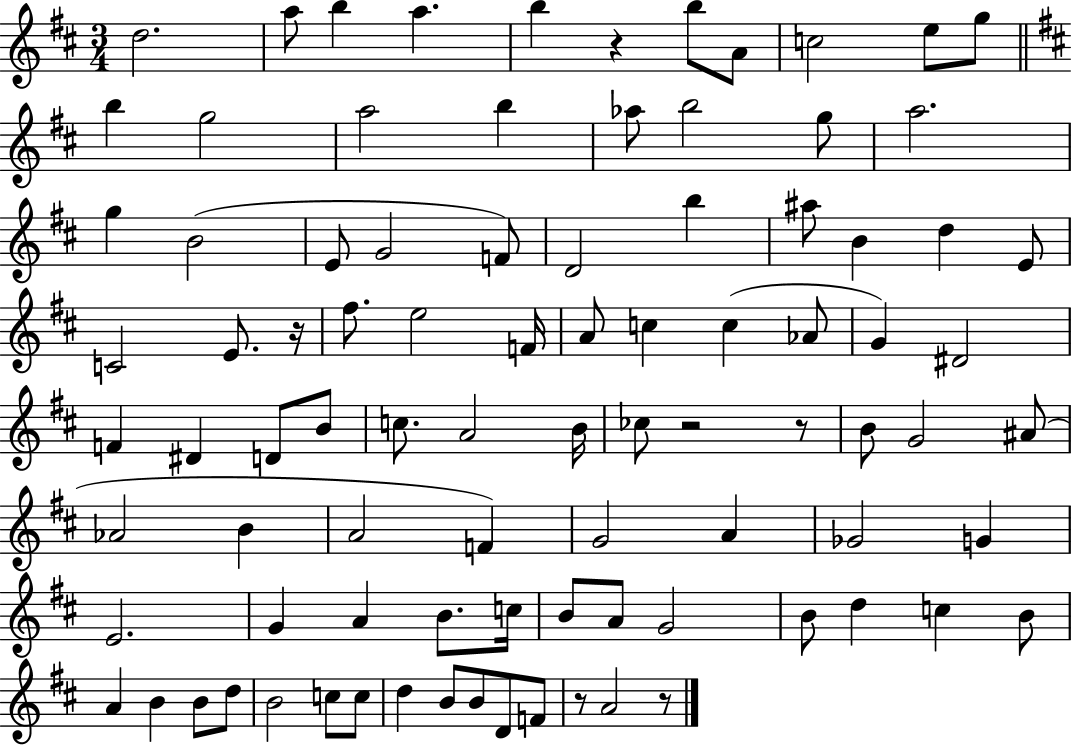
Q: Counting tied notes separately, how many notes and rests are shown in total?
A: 90